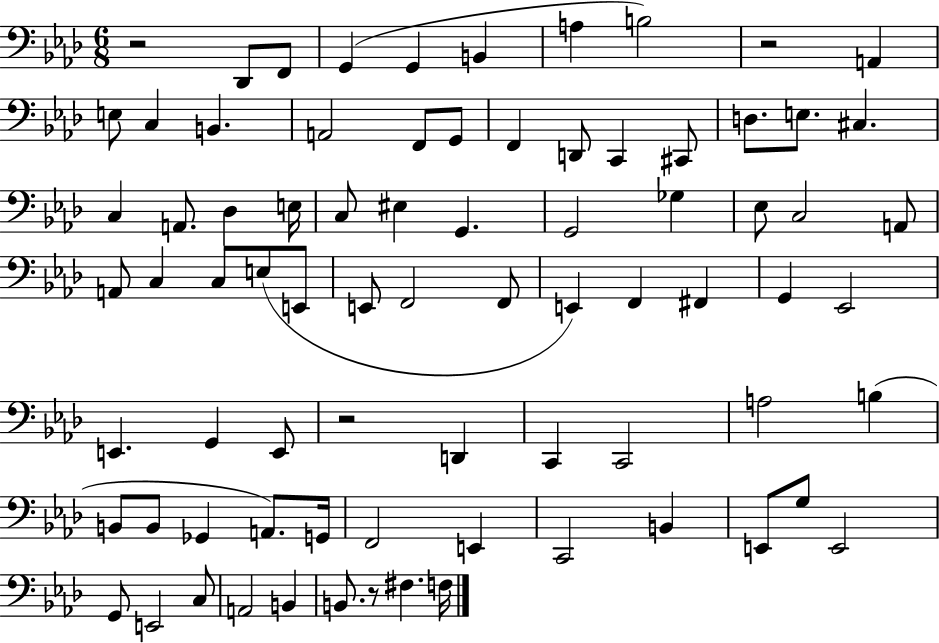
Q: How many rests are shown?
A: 4